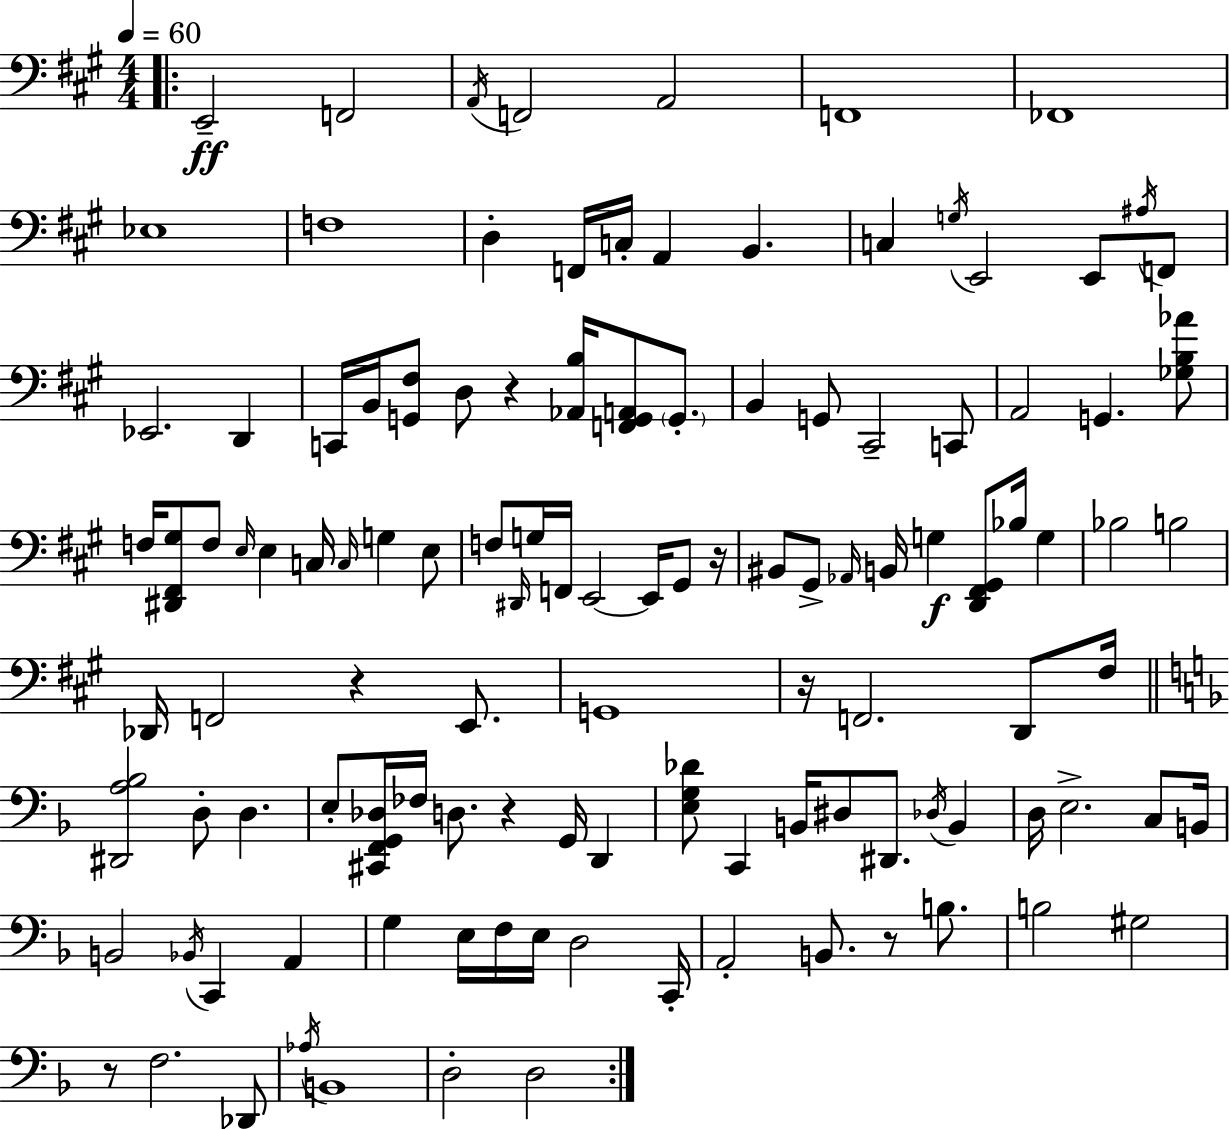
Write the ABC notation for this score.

X:1
T:
M:4/4
L:1/8
Q:1/4=60
K:A clef=bass
|: !ff!!tenuto!E,,4 =F,,4 | {/A,,/2} =F,,4 A,,4 | =F,,8 | _F,,8 |
_E,8 | =F,8 | .D,2 =F,,/2 .=C,/2 A,,2 B,,3 | =C,2 {/=G,/2} E,,4 E,, {/^A,/2} =F,, |
_E,,6 D,,2 | =C,,/2 B,,/2 [=G,,F,] D, z2 [_A,,B,]/2 [=F,,=G,,=A,,] .=G,,3/2 | B,,2 =G,, !tenuto!C,,4 =C,, | A,,4 =G,,3 [_G,B,_A] |
=F,/2 [^D,,^F,,G,] =F, {E,/2} E,2 =C,/2 {=C,/2} =G,2 E, | =F, {^D,,/2} =G,/2 =F,,/2 E,,4- E,,/2 ^G,, z/2 | ^B,, !accent!G,, {_A,,/2} =B,,/2 !f!=G,2 [D,,F,,^G,,] _B,/2 =G,2 | _B,4 =B,4 |
_D,,/2 =F,,4 z2 E,,3/2 | =G,,8 | z/2 =F,,6 D,, ^F,/2 ||
K:Dm clef=bass
[^D,,A,B,]4 .=D, =D,3 | .E, [^C,,F,,G,,_D,]/2 _F,/2 =D,3/2 z2 G,,/2 =D,,2 | [E,G,_D] C,,2 =B,,/2 ^D, ^D,,3/2 {/_D,/2} =B,,2 | D,/2 !accent!E,6 C, =B,,/2 |
=B,,4 {/_B,,/2} C,,2 A,,2 | G,2 E,/2 F,/2 E,/2 D,4 .C,,/2 | .A,,4 =B,,3/2 z =B,3/2 | =B,4 ^G,4 |
z F,6 _D,, | {/_A,/2} =B,,8 | .D,4 D,4 :|